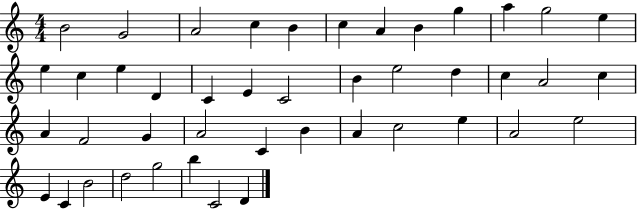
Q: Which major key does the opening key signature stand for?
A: C major